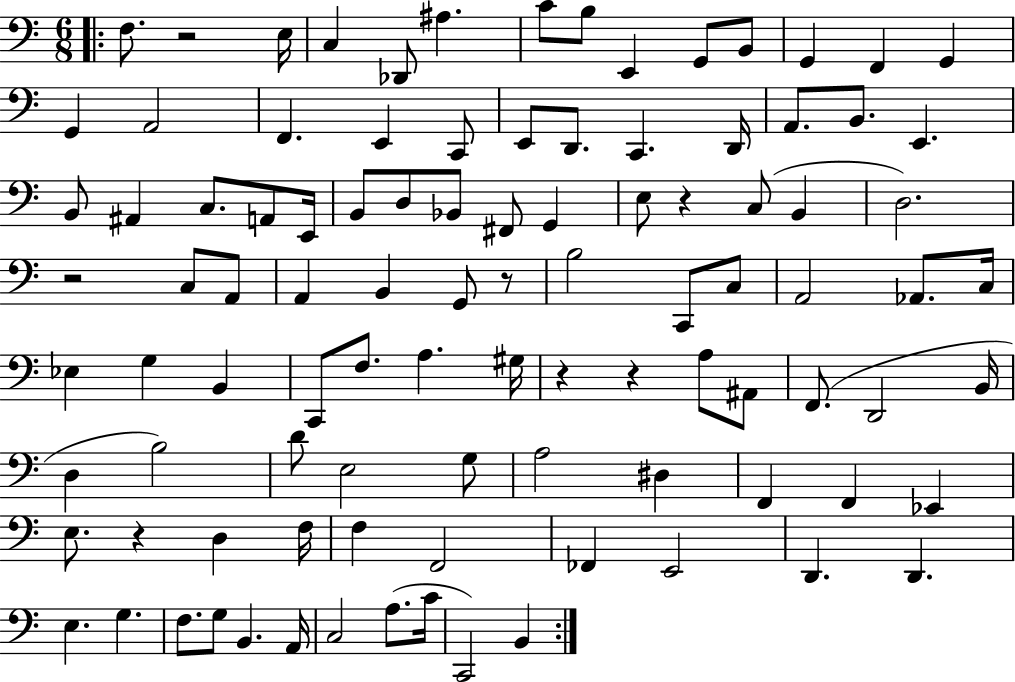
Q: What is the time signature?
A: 6/8